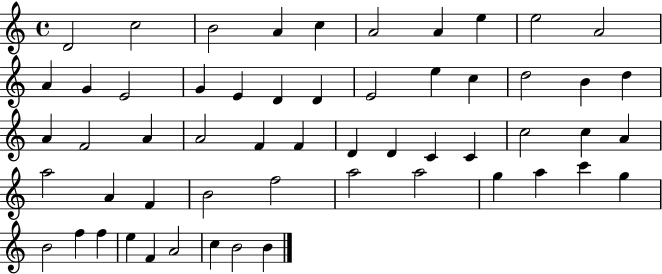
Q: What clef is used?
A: treble